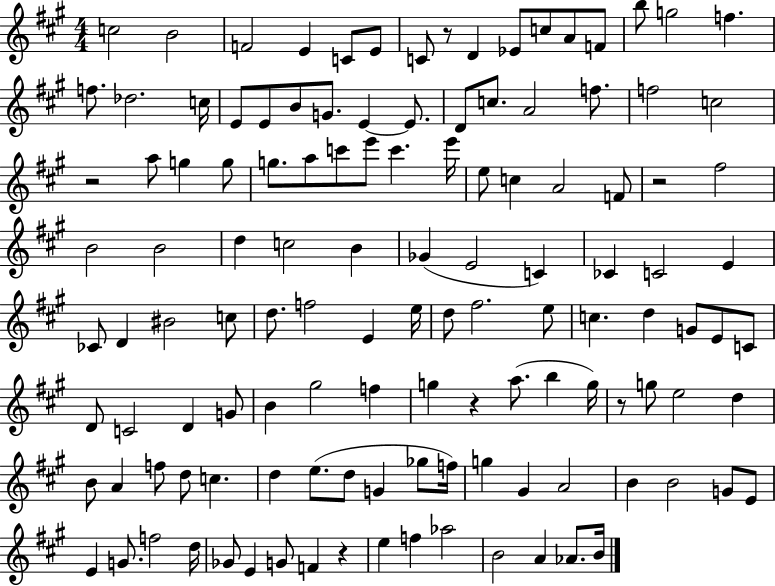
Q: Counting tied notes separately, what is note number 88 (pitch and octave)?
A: F5